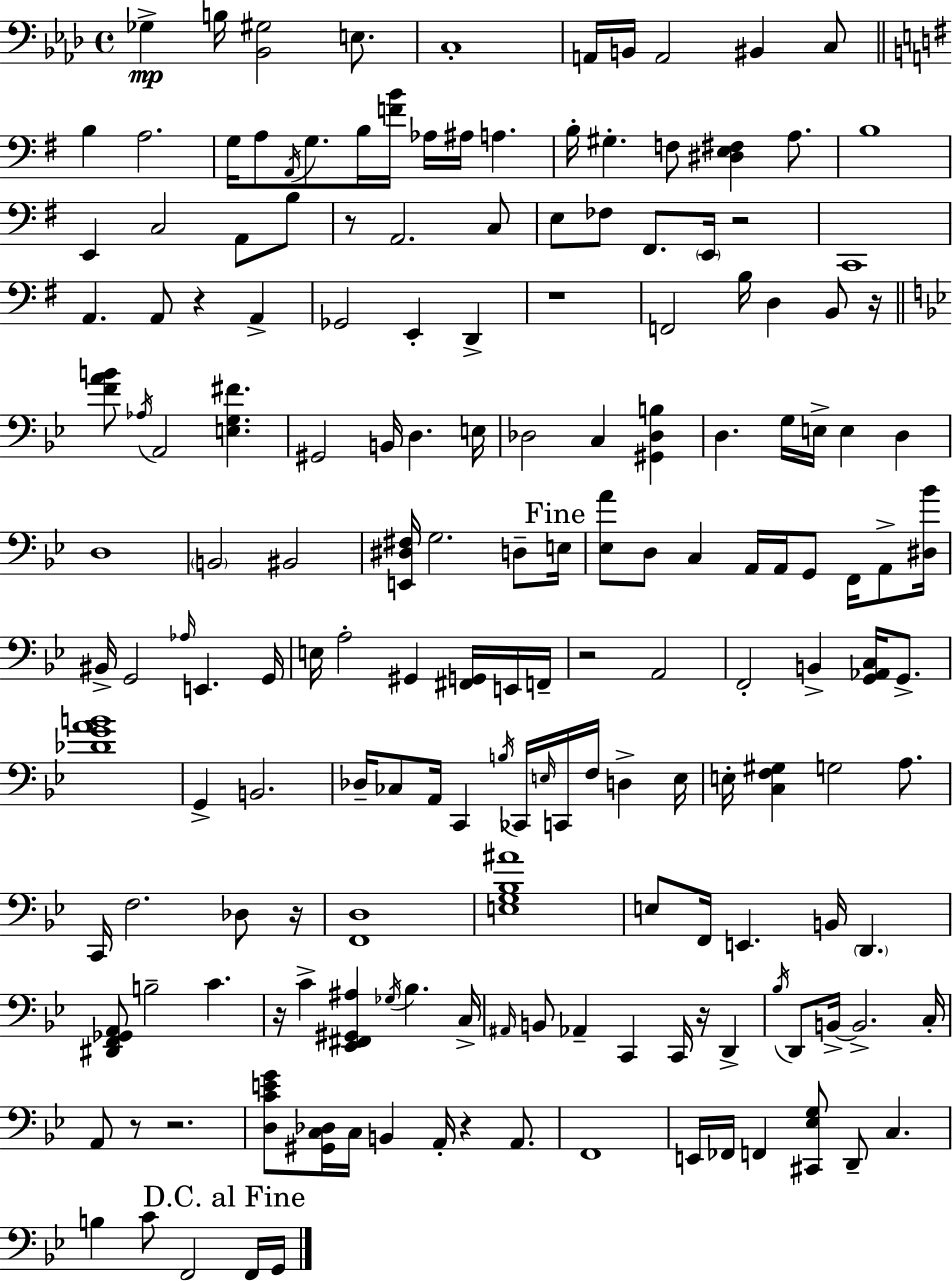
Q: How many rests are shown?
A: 12